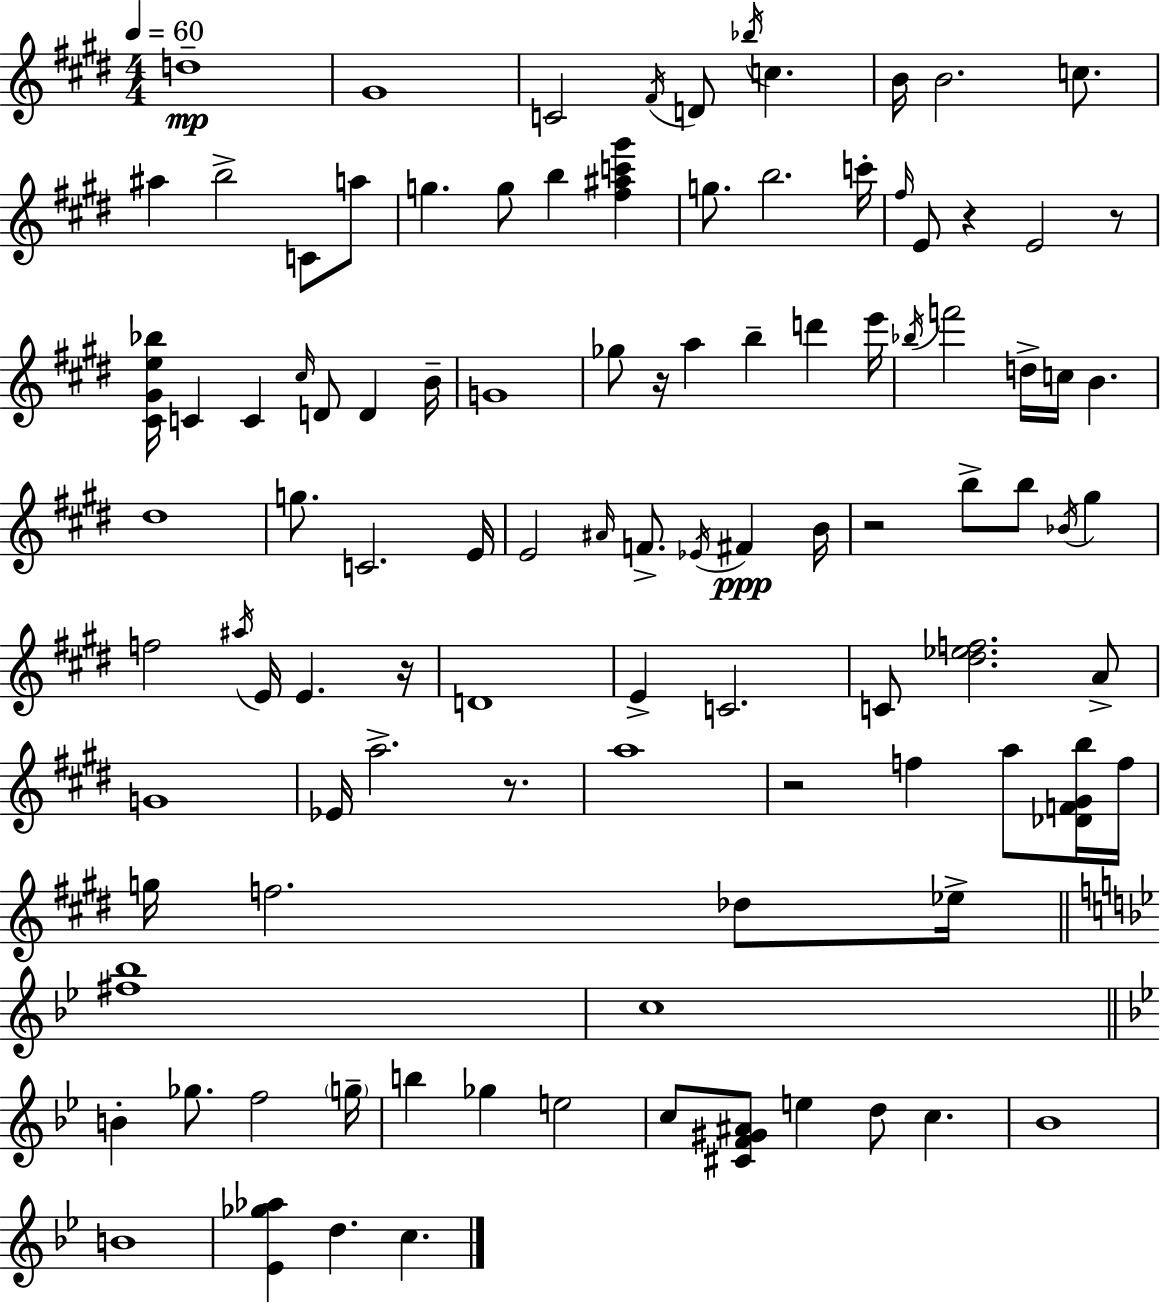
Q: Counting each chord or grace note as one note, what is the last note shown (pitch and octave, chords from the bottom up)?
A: C5